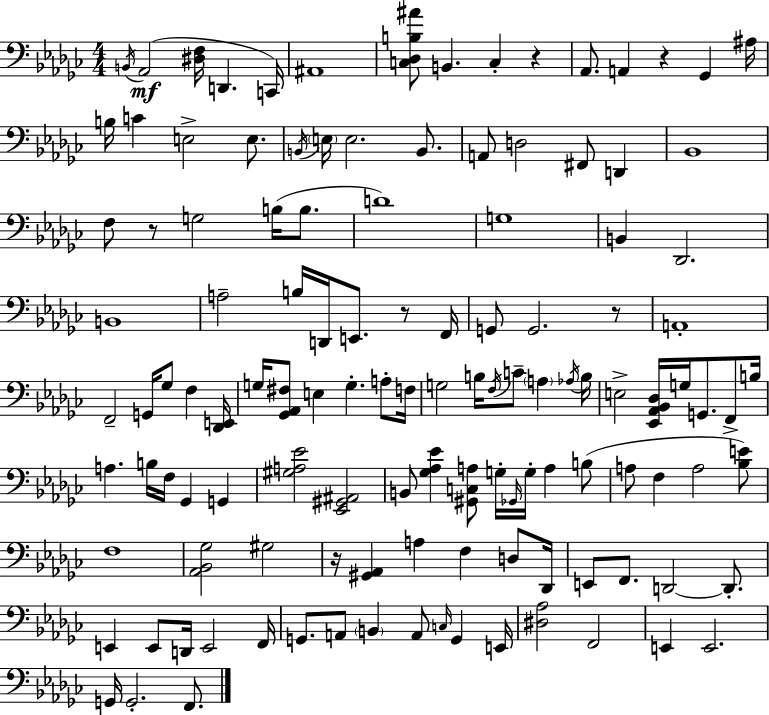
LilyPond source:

{
  \clef bass
  \numericTimeSignature
  \time 4/4
  \key ees \minor
  \acciaccatura { b,16 }\mf aes,2( <dis f>16 d,4. c,16) | ais,1 | <c des b ais'>8 b,4. c4-. r4 | aes,8. a,4 r4 ges,4 ais16 | \break b16 c'4 e2-> e8. | \acciaccatura { b,16 } \parenthesize e16 e2. b,8. | a,8 d2 fis,8 d,4 | bes,1 | \break f8 r8 g2 b16( b8. | d'1) | g1 | b,4 des,2. | \break b,1 | a2-- b16 d,16 e,8. r8 f,16 | g,8 g,2. r8 | a,1-. | \break f,2-- g,16 ges8 f4 <des, e,>16 | g16 <ges, aes, fis>8 e4 g4.-. a8-. f16 | g2 b16 \acciaccatura { f16 } c'8-- \parenthesize a4 \acciaccatura { aes16 } b16 | e2-> <ees, aes, bes, des>16 g16 g,8. f,8-> b16 | \break a4. b16 f16 ges,4 g,4 | <gis a ees'>2 <ees, gis, ais,>2 | b,8 <ges aes ees'>4 <gis, c a>8 g16-. \grace { ges,16 } g16-. a4 b8( | a8 f4 a2 <bes e'>8) | \break f1 | <aes, bes, ges>2 gis2 | r16 <gis, aes,>4 a4 f4 d8 des,16 | e,8 f,8. d,2~ d,8.-. | \break e,4 e,8 d,16 e,2 f,16 | g,8. a,8 \parenthesize b,4 a,8 \grace { c16 } g,4 e,16 | <dis aes>2 f,2 | e,4 e,2. | \break g,16 g,2.-. f,8. | \bar "|."
}